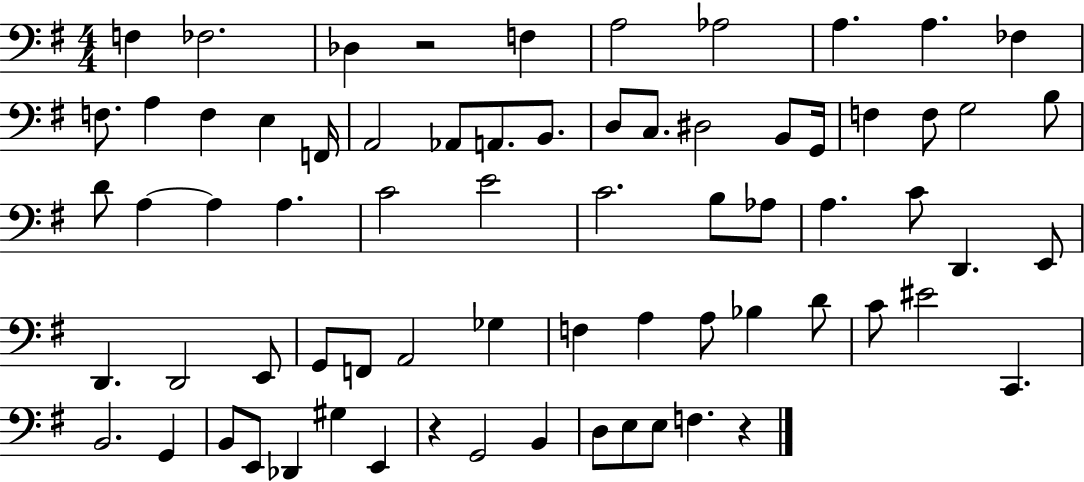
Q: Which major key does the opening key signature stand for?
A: G major